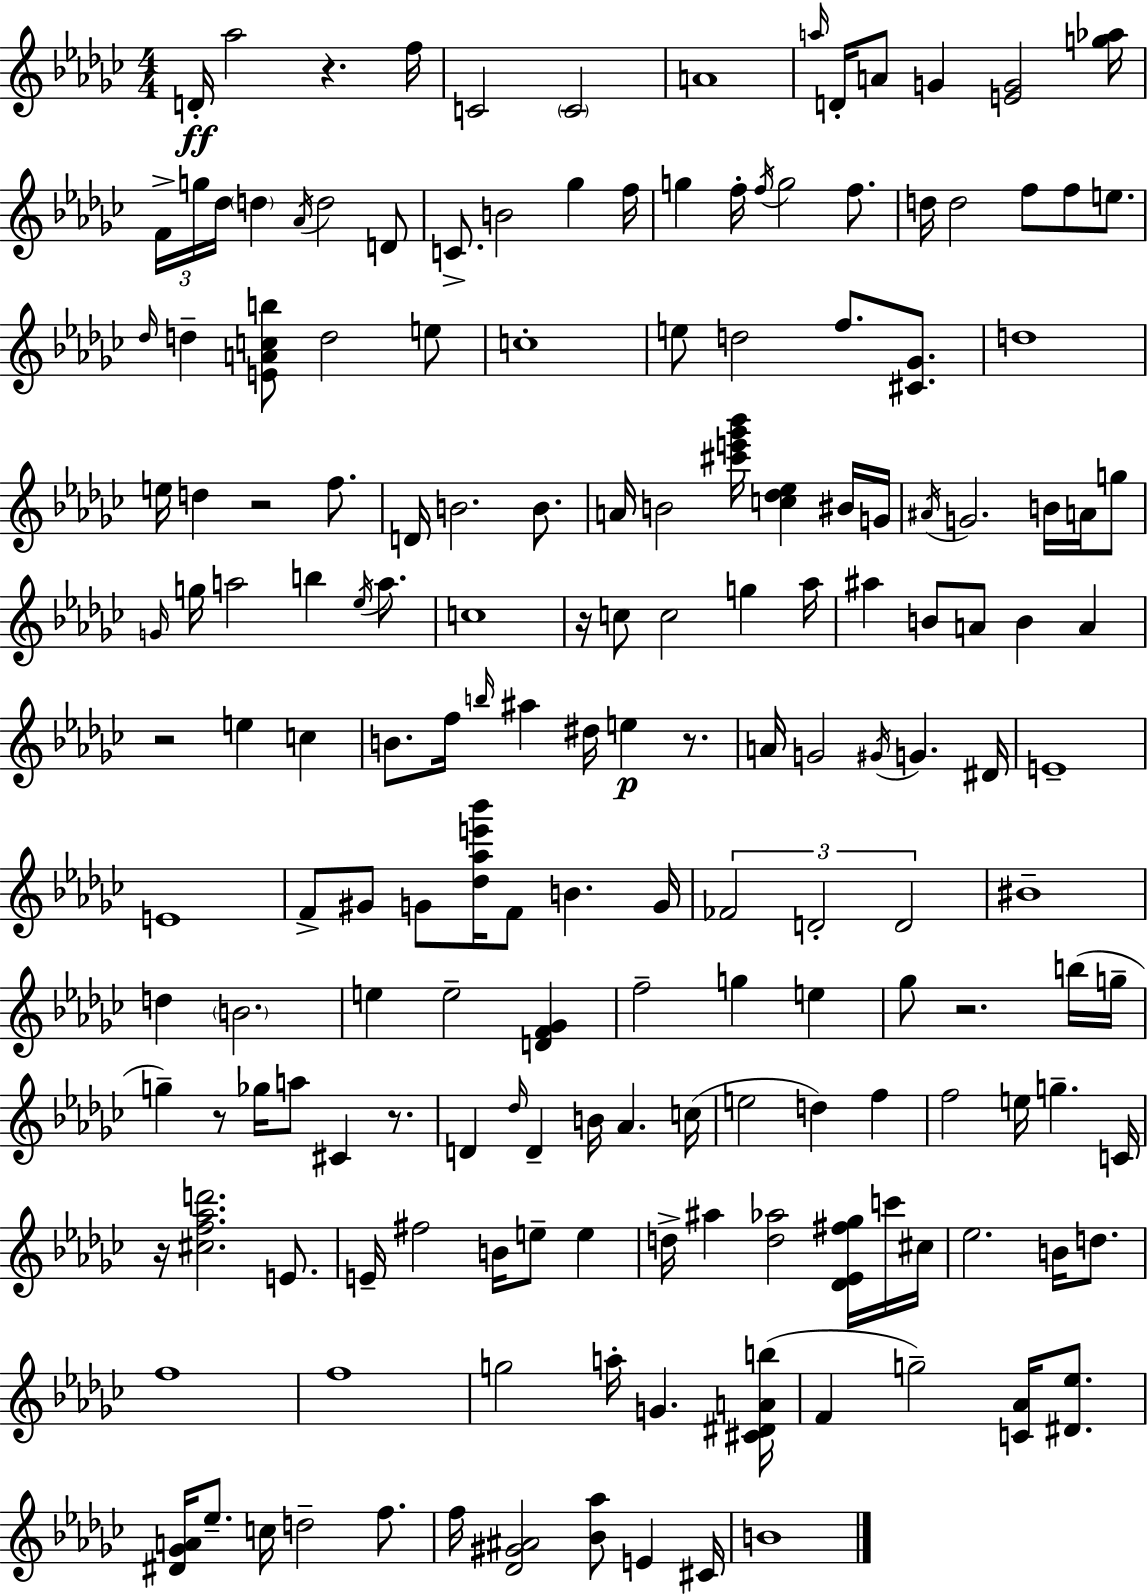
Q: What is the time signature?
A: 4/4